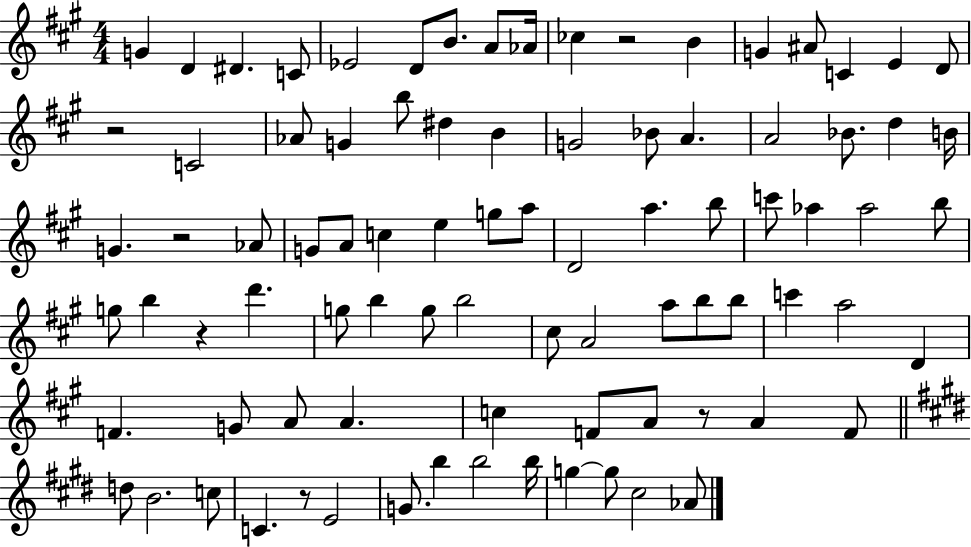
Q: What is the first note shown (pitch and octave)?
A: G4